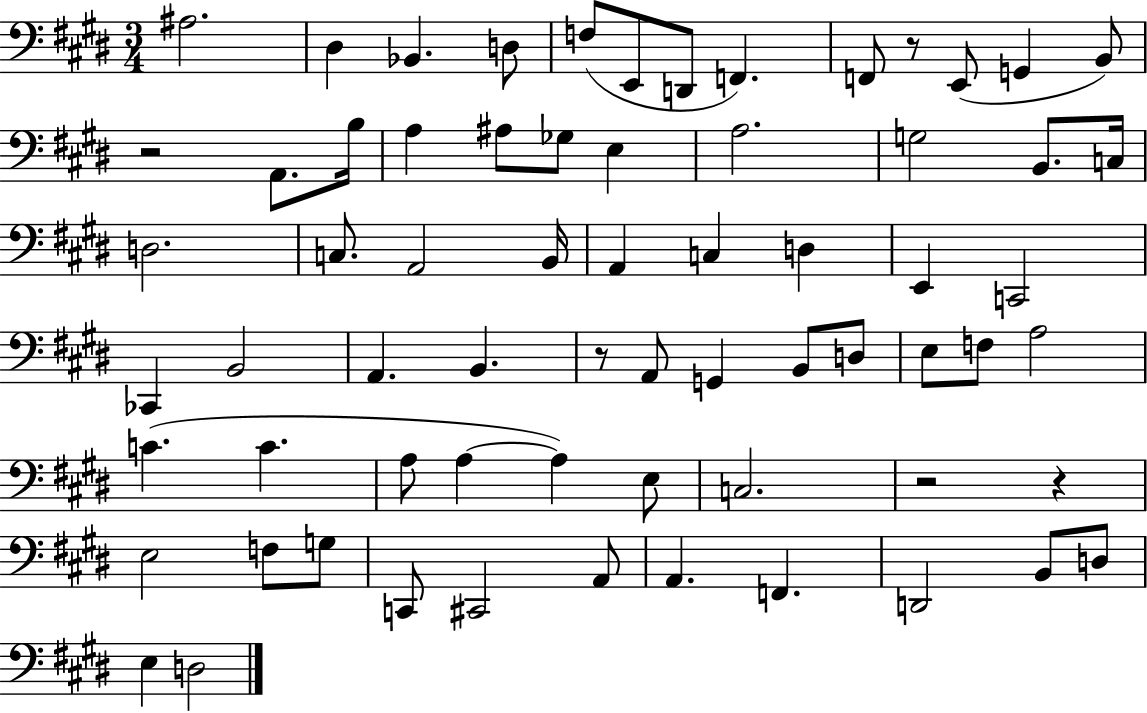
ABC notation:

X:1
T:
M:3/4
L:1/8
K:E clef=bass
^A,6 | D,2 _B,,3 =D, | (=F, E,, =D,, =F,,3) | =F,, z (E,, =G,,2 B,,) |
z4 A,,3/2 B,/2 | A,2 ^A, _G, E,2 | A,6 | =G,4 B,,3/2 =C,/2 |
=D,6 | =C,3/2 A,,4 B,,/2 | A,,2 =C,2 =D,2 | E,,2 =C,,4 |
_C,,2 B,,4 | A,,3 B,,3 | z A,, =G,,2 B,, =D, | E, =F, A,4 |
(=C3 =C3 | A, A,2- A,2) E, | =C,6 | z4 z2 |
E,4 =F, =G, | =C,, ^C,,4 A,, | A,,3 =F,,3 | =D,,4 B,, =D, |
E,2 =D,4 |]